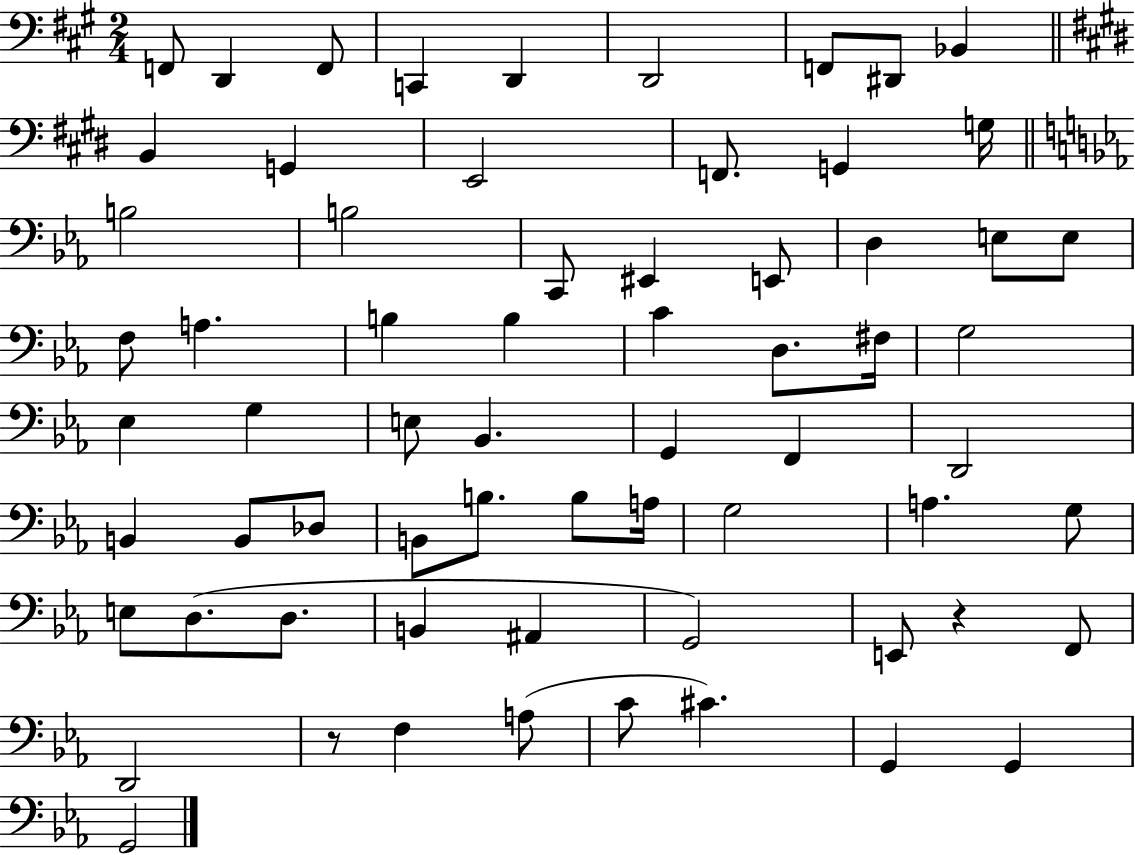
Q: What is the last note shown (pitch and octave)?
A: G2